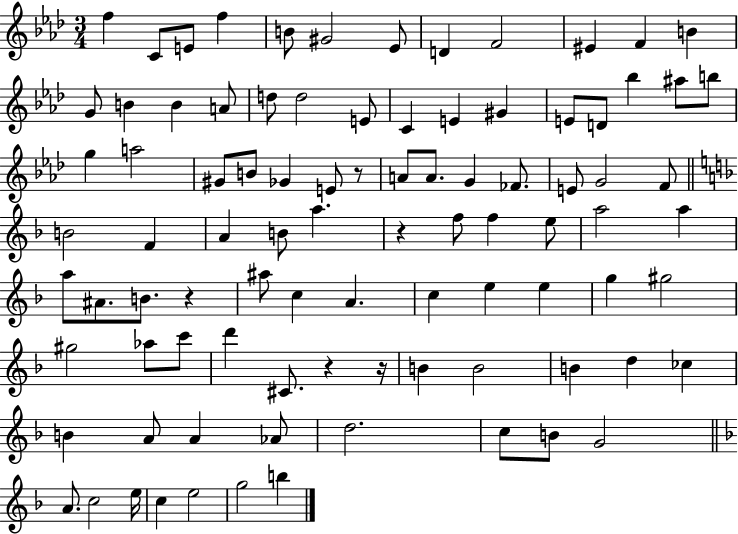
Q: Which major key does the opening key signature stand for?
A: Ab major